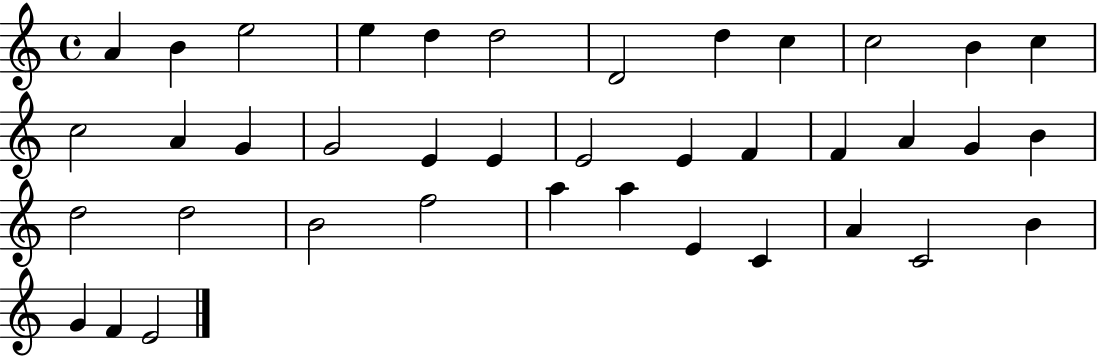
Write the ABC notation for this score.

X:1
T:
M:C
L:1/8
K:C
A2 B2 e4 | e2 d2 d4 | D4 d2 c2 | c4 B2 c2 |
c4 A2 G2 | G4 E2 E2 | E4 E2 F2 | F2 A2 G2 B2 |
d4 d4 | B4 f4 | a2 a2 E2 C2 | A2 C4 B2 |
G2 F2 E4 |]